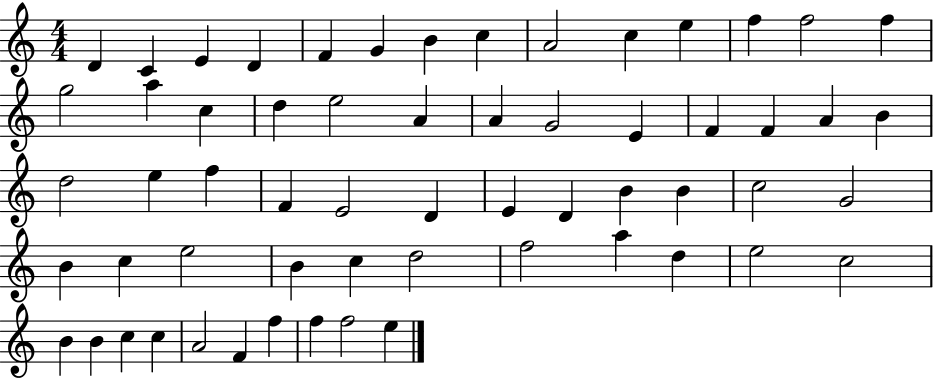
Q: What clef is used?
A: treble